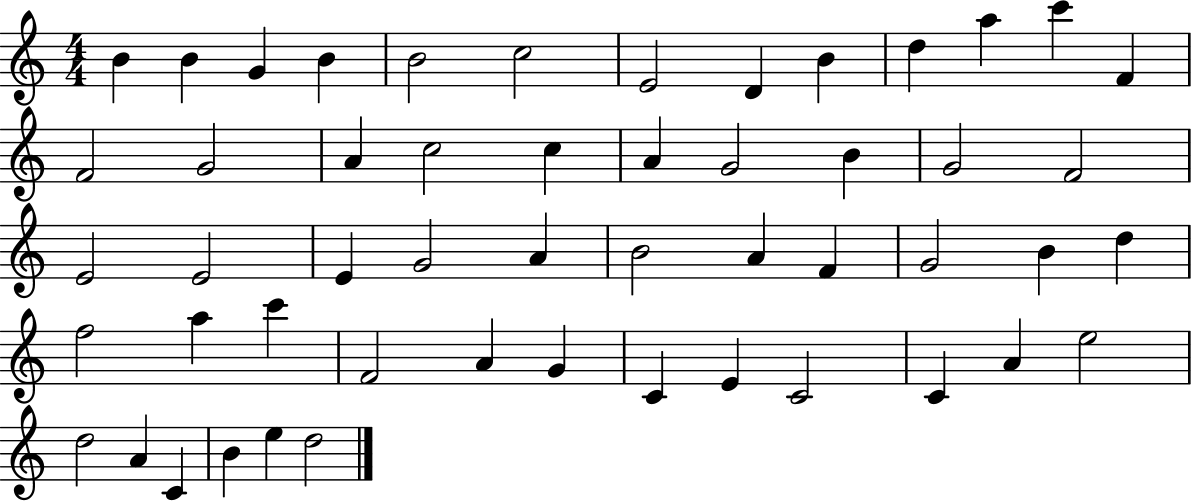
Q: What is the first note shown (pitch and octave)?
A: B4